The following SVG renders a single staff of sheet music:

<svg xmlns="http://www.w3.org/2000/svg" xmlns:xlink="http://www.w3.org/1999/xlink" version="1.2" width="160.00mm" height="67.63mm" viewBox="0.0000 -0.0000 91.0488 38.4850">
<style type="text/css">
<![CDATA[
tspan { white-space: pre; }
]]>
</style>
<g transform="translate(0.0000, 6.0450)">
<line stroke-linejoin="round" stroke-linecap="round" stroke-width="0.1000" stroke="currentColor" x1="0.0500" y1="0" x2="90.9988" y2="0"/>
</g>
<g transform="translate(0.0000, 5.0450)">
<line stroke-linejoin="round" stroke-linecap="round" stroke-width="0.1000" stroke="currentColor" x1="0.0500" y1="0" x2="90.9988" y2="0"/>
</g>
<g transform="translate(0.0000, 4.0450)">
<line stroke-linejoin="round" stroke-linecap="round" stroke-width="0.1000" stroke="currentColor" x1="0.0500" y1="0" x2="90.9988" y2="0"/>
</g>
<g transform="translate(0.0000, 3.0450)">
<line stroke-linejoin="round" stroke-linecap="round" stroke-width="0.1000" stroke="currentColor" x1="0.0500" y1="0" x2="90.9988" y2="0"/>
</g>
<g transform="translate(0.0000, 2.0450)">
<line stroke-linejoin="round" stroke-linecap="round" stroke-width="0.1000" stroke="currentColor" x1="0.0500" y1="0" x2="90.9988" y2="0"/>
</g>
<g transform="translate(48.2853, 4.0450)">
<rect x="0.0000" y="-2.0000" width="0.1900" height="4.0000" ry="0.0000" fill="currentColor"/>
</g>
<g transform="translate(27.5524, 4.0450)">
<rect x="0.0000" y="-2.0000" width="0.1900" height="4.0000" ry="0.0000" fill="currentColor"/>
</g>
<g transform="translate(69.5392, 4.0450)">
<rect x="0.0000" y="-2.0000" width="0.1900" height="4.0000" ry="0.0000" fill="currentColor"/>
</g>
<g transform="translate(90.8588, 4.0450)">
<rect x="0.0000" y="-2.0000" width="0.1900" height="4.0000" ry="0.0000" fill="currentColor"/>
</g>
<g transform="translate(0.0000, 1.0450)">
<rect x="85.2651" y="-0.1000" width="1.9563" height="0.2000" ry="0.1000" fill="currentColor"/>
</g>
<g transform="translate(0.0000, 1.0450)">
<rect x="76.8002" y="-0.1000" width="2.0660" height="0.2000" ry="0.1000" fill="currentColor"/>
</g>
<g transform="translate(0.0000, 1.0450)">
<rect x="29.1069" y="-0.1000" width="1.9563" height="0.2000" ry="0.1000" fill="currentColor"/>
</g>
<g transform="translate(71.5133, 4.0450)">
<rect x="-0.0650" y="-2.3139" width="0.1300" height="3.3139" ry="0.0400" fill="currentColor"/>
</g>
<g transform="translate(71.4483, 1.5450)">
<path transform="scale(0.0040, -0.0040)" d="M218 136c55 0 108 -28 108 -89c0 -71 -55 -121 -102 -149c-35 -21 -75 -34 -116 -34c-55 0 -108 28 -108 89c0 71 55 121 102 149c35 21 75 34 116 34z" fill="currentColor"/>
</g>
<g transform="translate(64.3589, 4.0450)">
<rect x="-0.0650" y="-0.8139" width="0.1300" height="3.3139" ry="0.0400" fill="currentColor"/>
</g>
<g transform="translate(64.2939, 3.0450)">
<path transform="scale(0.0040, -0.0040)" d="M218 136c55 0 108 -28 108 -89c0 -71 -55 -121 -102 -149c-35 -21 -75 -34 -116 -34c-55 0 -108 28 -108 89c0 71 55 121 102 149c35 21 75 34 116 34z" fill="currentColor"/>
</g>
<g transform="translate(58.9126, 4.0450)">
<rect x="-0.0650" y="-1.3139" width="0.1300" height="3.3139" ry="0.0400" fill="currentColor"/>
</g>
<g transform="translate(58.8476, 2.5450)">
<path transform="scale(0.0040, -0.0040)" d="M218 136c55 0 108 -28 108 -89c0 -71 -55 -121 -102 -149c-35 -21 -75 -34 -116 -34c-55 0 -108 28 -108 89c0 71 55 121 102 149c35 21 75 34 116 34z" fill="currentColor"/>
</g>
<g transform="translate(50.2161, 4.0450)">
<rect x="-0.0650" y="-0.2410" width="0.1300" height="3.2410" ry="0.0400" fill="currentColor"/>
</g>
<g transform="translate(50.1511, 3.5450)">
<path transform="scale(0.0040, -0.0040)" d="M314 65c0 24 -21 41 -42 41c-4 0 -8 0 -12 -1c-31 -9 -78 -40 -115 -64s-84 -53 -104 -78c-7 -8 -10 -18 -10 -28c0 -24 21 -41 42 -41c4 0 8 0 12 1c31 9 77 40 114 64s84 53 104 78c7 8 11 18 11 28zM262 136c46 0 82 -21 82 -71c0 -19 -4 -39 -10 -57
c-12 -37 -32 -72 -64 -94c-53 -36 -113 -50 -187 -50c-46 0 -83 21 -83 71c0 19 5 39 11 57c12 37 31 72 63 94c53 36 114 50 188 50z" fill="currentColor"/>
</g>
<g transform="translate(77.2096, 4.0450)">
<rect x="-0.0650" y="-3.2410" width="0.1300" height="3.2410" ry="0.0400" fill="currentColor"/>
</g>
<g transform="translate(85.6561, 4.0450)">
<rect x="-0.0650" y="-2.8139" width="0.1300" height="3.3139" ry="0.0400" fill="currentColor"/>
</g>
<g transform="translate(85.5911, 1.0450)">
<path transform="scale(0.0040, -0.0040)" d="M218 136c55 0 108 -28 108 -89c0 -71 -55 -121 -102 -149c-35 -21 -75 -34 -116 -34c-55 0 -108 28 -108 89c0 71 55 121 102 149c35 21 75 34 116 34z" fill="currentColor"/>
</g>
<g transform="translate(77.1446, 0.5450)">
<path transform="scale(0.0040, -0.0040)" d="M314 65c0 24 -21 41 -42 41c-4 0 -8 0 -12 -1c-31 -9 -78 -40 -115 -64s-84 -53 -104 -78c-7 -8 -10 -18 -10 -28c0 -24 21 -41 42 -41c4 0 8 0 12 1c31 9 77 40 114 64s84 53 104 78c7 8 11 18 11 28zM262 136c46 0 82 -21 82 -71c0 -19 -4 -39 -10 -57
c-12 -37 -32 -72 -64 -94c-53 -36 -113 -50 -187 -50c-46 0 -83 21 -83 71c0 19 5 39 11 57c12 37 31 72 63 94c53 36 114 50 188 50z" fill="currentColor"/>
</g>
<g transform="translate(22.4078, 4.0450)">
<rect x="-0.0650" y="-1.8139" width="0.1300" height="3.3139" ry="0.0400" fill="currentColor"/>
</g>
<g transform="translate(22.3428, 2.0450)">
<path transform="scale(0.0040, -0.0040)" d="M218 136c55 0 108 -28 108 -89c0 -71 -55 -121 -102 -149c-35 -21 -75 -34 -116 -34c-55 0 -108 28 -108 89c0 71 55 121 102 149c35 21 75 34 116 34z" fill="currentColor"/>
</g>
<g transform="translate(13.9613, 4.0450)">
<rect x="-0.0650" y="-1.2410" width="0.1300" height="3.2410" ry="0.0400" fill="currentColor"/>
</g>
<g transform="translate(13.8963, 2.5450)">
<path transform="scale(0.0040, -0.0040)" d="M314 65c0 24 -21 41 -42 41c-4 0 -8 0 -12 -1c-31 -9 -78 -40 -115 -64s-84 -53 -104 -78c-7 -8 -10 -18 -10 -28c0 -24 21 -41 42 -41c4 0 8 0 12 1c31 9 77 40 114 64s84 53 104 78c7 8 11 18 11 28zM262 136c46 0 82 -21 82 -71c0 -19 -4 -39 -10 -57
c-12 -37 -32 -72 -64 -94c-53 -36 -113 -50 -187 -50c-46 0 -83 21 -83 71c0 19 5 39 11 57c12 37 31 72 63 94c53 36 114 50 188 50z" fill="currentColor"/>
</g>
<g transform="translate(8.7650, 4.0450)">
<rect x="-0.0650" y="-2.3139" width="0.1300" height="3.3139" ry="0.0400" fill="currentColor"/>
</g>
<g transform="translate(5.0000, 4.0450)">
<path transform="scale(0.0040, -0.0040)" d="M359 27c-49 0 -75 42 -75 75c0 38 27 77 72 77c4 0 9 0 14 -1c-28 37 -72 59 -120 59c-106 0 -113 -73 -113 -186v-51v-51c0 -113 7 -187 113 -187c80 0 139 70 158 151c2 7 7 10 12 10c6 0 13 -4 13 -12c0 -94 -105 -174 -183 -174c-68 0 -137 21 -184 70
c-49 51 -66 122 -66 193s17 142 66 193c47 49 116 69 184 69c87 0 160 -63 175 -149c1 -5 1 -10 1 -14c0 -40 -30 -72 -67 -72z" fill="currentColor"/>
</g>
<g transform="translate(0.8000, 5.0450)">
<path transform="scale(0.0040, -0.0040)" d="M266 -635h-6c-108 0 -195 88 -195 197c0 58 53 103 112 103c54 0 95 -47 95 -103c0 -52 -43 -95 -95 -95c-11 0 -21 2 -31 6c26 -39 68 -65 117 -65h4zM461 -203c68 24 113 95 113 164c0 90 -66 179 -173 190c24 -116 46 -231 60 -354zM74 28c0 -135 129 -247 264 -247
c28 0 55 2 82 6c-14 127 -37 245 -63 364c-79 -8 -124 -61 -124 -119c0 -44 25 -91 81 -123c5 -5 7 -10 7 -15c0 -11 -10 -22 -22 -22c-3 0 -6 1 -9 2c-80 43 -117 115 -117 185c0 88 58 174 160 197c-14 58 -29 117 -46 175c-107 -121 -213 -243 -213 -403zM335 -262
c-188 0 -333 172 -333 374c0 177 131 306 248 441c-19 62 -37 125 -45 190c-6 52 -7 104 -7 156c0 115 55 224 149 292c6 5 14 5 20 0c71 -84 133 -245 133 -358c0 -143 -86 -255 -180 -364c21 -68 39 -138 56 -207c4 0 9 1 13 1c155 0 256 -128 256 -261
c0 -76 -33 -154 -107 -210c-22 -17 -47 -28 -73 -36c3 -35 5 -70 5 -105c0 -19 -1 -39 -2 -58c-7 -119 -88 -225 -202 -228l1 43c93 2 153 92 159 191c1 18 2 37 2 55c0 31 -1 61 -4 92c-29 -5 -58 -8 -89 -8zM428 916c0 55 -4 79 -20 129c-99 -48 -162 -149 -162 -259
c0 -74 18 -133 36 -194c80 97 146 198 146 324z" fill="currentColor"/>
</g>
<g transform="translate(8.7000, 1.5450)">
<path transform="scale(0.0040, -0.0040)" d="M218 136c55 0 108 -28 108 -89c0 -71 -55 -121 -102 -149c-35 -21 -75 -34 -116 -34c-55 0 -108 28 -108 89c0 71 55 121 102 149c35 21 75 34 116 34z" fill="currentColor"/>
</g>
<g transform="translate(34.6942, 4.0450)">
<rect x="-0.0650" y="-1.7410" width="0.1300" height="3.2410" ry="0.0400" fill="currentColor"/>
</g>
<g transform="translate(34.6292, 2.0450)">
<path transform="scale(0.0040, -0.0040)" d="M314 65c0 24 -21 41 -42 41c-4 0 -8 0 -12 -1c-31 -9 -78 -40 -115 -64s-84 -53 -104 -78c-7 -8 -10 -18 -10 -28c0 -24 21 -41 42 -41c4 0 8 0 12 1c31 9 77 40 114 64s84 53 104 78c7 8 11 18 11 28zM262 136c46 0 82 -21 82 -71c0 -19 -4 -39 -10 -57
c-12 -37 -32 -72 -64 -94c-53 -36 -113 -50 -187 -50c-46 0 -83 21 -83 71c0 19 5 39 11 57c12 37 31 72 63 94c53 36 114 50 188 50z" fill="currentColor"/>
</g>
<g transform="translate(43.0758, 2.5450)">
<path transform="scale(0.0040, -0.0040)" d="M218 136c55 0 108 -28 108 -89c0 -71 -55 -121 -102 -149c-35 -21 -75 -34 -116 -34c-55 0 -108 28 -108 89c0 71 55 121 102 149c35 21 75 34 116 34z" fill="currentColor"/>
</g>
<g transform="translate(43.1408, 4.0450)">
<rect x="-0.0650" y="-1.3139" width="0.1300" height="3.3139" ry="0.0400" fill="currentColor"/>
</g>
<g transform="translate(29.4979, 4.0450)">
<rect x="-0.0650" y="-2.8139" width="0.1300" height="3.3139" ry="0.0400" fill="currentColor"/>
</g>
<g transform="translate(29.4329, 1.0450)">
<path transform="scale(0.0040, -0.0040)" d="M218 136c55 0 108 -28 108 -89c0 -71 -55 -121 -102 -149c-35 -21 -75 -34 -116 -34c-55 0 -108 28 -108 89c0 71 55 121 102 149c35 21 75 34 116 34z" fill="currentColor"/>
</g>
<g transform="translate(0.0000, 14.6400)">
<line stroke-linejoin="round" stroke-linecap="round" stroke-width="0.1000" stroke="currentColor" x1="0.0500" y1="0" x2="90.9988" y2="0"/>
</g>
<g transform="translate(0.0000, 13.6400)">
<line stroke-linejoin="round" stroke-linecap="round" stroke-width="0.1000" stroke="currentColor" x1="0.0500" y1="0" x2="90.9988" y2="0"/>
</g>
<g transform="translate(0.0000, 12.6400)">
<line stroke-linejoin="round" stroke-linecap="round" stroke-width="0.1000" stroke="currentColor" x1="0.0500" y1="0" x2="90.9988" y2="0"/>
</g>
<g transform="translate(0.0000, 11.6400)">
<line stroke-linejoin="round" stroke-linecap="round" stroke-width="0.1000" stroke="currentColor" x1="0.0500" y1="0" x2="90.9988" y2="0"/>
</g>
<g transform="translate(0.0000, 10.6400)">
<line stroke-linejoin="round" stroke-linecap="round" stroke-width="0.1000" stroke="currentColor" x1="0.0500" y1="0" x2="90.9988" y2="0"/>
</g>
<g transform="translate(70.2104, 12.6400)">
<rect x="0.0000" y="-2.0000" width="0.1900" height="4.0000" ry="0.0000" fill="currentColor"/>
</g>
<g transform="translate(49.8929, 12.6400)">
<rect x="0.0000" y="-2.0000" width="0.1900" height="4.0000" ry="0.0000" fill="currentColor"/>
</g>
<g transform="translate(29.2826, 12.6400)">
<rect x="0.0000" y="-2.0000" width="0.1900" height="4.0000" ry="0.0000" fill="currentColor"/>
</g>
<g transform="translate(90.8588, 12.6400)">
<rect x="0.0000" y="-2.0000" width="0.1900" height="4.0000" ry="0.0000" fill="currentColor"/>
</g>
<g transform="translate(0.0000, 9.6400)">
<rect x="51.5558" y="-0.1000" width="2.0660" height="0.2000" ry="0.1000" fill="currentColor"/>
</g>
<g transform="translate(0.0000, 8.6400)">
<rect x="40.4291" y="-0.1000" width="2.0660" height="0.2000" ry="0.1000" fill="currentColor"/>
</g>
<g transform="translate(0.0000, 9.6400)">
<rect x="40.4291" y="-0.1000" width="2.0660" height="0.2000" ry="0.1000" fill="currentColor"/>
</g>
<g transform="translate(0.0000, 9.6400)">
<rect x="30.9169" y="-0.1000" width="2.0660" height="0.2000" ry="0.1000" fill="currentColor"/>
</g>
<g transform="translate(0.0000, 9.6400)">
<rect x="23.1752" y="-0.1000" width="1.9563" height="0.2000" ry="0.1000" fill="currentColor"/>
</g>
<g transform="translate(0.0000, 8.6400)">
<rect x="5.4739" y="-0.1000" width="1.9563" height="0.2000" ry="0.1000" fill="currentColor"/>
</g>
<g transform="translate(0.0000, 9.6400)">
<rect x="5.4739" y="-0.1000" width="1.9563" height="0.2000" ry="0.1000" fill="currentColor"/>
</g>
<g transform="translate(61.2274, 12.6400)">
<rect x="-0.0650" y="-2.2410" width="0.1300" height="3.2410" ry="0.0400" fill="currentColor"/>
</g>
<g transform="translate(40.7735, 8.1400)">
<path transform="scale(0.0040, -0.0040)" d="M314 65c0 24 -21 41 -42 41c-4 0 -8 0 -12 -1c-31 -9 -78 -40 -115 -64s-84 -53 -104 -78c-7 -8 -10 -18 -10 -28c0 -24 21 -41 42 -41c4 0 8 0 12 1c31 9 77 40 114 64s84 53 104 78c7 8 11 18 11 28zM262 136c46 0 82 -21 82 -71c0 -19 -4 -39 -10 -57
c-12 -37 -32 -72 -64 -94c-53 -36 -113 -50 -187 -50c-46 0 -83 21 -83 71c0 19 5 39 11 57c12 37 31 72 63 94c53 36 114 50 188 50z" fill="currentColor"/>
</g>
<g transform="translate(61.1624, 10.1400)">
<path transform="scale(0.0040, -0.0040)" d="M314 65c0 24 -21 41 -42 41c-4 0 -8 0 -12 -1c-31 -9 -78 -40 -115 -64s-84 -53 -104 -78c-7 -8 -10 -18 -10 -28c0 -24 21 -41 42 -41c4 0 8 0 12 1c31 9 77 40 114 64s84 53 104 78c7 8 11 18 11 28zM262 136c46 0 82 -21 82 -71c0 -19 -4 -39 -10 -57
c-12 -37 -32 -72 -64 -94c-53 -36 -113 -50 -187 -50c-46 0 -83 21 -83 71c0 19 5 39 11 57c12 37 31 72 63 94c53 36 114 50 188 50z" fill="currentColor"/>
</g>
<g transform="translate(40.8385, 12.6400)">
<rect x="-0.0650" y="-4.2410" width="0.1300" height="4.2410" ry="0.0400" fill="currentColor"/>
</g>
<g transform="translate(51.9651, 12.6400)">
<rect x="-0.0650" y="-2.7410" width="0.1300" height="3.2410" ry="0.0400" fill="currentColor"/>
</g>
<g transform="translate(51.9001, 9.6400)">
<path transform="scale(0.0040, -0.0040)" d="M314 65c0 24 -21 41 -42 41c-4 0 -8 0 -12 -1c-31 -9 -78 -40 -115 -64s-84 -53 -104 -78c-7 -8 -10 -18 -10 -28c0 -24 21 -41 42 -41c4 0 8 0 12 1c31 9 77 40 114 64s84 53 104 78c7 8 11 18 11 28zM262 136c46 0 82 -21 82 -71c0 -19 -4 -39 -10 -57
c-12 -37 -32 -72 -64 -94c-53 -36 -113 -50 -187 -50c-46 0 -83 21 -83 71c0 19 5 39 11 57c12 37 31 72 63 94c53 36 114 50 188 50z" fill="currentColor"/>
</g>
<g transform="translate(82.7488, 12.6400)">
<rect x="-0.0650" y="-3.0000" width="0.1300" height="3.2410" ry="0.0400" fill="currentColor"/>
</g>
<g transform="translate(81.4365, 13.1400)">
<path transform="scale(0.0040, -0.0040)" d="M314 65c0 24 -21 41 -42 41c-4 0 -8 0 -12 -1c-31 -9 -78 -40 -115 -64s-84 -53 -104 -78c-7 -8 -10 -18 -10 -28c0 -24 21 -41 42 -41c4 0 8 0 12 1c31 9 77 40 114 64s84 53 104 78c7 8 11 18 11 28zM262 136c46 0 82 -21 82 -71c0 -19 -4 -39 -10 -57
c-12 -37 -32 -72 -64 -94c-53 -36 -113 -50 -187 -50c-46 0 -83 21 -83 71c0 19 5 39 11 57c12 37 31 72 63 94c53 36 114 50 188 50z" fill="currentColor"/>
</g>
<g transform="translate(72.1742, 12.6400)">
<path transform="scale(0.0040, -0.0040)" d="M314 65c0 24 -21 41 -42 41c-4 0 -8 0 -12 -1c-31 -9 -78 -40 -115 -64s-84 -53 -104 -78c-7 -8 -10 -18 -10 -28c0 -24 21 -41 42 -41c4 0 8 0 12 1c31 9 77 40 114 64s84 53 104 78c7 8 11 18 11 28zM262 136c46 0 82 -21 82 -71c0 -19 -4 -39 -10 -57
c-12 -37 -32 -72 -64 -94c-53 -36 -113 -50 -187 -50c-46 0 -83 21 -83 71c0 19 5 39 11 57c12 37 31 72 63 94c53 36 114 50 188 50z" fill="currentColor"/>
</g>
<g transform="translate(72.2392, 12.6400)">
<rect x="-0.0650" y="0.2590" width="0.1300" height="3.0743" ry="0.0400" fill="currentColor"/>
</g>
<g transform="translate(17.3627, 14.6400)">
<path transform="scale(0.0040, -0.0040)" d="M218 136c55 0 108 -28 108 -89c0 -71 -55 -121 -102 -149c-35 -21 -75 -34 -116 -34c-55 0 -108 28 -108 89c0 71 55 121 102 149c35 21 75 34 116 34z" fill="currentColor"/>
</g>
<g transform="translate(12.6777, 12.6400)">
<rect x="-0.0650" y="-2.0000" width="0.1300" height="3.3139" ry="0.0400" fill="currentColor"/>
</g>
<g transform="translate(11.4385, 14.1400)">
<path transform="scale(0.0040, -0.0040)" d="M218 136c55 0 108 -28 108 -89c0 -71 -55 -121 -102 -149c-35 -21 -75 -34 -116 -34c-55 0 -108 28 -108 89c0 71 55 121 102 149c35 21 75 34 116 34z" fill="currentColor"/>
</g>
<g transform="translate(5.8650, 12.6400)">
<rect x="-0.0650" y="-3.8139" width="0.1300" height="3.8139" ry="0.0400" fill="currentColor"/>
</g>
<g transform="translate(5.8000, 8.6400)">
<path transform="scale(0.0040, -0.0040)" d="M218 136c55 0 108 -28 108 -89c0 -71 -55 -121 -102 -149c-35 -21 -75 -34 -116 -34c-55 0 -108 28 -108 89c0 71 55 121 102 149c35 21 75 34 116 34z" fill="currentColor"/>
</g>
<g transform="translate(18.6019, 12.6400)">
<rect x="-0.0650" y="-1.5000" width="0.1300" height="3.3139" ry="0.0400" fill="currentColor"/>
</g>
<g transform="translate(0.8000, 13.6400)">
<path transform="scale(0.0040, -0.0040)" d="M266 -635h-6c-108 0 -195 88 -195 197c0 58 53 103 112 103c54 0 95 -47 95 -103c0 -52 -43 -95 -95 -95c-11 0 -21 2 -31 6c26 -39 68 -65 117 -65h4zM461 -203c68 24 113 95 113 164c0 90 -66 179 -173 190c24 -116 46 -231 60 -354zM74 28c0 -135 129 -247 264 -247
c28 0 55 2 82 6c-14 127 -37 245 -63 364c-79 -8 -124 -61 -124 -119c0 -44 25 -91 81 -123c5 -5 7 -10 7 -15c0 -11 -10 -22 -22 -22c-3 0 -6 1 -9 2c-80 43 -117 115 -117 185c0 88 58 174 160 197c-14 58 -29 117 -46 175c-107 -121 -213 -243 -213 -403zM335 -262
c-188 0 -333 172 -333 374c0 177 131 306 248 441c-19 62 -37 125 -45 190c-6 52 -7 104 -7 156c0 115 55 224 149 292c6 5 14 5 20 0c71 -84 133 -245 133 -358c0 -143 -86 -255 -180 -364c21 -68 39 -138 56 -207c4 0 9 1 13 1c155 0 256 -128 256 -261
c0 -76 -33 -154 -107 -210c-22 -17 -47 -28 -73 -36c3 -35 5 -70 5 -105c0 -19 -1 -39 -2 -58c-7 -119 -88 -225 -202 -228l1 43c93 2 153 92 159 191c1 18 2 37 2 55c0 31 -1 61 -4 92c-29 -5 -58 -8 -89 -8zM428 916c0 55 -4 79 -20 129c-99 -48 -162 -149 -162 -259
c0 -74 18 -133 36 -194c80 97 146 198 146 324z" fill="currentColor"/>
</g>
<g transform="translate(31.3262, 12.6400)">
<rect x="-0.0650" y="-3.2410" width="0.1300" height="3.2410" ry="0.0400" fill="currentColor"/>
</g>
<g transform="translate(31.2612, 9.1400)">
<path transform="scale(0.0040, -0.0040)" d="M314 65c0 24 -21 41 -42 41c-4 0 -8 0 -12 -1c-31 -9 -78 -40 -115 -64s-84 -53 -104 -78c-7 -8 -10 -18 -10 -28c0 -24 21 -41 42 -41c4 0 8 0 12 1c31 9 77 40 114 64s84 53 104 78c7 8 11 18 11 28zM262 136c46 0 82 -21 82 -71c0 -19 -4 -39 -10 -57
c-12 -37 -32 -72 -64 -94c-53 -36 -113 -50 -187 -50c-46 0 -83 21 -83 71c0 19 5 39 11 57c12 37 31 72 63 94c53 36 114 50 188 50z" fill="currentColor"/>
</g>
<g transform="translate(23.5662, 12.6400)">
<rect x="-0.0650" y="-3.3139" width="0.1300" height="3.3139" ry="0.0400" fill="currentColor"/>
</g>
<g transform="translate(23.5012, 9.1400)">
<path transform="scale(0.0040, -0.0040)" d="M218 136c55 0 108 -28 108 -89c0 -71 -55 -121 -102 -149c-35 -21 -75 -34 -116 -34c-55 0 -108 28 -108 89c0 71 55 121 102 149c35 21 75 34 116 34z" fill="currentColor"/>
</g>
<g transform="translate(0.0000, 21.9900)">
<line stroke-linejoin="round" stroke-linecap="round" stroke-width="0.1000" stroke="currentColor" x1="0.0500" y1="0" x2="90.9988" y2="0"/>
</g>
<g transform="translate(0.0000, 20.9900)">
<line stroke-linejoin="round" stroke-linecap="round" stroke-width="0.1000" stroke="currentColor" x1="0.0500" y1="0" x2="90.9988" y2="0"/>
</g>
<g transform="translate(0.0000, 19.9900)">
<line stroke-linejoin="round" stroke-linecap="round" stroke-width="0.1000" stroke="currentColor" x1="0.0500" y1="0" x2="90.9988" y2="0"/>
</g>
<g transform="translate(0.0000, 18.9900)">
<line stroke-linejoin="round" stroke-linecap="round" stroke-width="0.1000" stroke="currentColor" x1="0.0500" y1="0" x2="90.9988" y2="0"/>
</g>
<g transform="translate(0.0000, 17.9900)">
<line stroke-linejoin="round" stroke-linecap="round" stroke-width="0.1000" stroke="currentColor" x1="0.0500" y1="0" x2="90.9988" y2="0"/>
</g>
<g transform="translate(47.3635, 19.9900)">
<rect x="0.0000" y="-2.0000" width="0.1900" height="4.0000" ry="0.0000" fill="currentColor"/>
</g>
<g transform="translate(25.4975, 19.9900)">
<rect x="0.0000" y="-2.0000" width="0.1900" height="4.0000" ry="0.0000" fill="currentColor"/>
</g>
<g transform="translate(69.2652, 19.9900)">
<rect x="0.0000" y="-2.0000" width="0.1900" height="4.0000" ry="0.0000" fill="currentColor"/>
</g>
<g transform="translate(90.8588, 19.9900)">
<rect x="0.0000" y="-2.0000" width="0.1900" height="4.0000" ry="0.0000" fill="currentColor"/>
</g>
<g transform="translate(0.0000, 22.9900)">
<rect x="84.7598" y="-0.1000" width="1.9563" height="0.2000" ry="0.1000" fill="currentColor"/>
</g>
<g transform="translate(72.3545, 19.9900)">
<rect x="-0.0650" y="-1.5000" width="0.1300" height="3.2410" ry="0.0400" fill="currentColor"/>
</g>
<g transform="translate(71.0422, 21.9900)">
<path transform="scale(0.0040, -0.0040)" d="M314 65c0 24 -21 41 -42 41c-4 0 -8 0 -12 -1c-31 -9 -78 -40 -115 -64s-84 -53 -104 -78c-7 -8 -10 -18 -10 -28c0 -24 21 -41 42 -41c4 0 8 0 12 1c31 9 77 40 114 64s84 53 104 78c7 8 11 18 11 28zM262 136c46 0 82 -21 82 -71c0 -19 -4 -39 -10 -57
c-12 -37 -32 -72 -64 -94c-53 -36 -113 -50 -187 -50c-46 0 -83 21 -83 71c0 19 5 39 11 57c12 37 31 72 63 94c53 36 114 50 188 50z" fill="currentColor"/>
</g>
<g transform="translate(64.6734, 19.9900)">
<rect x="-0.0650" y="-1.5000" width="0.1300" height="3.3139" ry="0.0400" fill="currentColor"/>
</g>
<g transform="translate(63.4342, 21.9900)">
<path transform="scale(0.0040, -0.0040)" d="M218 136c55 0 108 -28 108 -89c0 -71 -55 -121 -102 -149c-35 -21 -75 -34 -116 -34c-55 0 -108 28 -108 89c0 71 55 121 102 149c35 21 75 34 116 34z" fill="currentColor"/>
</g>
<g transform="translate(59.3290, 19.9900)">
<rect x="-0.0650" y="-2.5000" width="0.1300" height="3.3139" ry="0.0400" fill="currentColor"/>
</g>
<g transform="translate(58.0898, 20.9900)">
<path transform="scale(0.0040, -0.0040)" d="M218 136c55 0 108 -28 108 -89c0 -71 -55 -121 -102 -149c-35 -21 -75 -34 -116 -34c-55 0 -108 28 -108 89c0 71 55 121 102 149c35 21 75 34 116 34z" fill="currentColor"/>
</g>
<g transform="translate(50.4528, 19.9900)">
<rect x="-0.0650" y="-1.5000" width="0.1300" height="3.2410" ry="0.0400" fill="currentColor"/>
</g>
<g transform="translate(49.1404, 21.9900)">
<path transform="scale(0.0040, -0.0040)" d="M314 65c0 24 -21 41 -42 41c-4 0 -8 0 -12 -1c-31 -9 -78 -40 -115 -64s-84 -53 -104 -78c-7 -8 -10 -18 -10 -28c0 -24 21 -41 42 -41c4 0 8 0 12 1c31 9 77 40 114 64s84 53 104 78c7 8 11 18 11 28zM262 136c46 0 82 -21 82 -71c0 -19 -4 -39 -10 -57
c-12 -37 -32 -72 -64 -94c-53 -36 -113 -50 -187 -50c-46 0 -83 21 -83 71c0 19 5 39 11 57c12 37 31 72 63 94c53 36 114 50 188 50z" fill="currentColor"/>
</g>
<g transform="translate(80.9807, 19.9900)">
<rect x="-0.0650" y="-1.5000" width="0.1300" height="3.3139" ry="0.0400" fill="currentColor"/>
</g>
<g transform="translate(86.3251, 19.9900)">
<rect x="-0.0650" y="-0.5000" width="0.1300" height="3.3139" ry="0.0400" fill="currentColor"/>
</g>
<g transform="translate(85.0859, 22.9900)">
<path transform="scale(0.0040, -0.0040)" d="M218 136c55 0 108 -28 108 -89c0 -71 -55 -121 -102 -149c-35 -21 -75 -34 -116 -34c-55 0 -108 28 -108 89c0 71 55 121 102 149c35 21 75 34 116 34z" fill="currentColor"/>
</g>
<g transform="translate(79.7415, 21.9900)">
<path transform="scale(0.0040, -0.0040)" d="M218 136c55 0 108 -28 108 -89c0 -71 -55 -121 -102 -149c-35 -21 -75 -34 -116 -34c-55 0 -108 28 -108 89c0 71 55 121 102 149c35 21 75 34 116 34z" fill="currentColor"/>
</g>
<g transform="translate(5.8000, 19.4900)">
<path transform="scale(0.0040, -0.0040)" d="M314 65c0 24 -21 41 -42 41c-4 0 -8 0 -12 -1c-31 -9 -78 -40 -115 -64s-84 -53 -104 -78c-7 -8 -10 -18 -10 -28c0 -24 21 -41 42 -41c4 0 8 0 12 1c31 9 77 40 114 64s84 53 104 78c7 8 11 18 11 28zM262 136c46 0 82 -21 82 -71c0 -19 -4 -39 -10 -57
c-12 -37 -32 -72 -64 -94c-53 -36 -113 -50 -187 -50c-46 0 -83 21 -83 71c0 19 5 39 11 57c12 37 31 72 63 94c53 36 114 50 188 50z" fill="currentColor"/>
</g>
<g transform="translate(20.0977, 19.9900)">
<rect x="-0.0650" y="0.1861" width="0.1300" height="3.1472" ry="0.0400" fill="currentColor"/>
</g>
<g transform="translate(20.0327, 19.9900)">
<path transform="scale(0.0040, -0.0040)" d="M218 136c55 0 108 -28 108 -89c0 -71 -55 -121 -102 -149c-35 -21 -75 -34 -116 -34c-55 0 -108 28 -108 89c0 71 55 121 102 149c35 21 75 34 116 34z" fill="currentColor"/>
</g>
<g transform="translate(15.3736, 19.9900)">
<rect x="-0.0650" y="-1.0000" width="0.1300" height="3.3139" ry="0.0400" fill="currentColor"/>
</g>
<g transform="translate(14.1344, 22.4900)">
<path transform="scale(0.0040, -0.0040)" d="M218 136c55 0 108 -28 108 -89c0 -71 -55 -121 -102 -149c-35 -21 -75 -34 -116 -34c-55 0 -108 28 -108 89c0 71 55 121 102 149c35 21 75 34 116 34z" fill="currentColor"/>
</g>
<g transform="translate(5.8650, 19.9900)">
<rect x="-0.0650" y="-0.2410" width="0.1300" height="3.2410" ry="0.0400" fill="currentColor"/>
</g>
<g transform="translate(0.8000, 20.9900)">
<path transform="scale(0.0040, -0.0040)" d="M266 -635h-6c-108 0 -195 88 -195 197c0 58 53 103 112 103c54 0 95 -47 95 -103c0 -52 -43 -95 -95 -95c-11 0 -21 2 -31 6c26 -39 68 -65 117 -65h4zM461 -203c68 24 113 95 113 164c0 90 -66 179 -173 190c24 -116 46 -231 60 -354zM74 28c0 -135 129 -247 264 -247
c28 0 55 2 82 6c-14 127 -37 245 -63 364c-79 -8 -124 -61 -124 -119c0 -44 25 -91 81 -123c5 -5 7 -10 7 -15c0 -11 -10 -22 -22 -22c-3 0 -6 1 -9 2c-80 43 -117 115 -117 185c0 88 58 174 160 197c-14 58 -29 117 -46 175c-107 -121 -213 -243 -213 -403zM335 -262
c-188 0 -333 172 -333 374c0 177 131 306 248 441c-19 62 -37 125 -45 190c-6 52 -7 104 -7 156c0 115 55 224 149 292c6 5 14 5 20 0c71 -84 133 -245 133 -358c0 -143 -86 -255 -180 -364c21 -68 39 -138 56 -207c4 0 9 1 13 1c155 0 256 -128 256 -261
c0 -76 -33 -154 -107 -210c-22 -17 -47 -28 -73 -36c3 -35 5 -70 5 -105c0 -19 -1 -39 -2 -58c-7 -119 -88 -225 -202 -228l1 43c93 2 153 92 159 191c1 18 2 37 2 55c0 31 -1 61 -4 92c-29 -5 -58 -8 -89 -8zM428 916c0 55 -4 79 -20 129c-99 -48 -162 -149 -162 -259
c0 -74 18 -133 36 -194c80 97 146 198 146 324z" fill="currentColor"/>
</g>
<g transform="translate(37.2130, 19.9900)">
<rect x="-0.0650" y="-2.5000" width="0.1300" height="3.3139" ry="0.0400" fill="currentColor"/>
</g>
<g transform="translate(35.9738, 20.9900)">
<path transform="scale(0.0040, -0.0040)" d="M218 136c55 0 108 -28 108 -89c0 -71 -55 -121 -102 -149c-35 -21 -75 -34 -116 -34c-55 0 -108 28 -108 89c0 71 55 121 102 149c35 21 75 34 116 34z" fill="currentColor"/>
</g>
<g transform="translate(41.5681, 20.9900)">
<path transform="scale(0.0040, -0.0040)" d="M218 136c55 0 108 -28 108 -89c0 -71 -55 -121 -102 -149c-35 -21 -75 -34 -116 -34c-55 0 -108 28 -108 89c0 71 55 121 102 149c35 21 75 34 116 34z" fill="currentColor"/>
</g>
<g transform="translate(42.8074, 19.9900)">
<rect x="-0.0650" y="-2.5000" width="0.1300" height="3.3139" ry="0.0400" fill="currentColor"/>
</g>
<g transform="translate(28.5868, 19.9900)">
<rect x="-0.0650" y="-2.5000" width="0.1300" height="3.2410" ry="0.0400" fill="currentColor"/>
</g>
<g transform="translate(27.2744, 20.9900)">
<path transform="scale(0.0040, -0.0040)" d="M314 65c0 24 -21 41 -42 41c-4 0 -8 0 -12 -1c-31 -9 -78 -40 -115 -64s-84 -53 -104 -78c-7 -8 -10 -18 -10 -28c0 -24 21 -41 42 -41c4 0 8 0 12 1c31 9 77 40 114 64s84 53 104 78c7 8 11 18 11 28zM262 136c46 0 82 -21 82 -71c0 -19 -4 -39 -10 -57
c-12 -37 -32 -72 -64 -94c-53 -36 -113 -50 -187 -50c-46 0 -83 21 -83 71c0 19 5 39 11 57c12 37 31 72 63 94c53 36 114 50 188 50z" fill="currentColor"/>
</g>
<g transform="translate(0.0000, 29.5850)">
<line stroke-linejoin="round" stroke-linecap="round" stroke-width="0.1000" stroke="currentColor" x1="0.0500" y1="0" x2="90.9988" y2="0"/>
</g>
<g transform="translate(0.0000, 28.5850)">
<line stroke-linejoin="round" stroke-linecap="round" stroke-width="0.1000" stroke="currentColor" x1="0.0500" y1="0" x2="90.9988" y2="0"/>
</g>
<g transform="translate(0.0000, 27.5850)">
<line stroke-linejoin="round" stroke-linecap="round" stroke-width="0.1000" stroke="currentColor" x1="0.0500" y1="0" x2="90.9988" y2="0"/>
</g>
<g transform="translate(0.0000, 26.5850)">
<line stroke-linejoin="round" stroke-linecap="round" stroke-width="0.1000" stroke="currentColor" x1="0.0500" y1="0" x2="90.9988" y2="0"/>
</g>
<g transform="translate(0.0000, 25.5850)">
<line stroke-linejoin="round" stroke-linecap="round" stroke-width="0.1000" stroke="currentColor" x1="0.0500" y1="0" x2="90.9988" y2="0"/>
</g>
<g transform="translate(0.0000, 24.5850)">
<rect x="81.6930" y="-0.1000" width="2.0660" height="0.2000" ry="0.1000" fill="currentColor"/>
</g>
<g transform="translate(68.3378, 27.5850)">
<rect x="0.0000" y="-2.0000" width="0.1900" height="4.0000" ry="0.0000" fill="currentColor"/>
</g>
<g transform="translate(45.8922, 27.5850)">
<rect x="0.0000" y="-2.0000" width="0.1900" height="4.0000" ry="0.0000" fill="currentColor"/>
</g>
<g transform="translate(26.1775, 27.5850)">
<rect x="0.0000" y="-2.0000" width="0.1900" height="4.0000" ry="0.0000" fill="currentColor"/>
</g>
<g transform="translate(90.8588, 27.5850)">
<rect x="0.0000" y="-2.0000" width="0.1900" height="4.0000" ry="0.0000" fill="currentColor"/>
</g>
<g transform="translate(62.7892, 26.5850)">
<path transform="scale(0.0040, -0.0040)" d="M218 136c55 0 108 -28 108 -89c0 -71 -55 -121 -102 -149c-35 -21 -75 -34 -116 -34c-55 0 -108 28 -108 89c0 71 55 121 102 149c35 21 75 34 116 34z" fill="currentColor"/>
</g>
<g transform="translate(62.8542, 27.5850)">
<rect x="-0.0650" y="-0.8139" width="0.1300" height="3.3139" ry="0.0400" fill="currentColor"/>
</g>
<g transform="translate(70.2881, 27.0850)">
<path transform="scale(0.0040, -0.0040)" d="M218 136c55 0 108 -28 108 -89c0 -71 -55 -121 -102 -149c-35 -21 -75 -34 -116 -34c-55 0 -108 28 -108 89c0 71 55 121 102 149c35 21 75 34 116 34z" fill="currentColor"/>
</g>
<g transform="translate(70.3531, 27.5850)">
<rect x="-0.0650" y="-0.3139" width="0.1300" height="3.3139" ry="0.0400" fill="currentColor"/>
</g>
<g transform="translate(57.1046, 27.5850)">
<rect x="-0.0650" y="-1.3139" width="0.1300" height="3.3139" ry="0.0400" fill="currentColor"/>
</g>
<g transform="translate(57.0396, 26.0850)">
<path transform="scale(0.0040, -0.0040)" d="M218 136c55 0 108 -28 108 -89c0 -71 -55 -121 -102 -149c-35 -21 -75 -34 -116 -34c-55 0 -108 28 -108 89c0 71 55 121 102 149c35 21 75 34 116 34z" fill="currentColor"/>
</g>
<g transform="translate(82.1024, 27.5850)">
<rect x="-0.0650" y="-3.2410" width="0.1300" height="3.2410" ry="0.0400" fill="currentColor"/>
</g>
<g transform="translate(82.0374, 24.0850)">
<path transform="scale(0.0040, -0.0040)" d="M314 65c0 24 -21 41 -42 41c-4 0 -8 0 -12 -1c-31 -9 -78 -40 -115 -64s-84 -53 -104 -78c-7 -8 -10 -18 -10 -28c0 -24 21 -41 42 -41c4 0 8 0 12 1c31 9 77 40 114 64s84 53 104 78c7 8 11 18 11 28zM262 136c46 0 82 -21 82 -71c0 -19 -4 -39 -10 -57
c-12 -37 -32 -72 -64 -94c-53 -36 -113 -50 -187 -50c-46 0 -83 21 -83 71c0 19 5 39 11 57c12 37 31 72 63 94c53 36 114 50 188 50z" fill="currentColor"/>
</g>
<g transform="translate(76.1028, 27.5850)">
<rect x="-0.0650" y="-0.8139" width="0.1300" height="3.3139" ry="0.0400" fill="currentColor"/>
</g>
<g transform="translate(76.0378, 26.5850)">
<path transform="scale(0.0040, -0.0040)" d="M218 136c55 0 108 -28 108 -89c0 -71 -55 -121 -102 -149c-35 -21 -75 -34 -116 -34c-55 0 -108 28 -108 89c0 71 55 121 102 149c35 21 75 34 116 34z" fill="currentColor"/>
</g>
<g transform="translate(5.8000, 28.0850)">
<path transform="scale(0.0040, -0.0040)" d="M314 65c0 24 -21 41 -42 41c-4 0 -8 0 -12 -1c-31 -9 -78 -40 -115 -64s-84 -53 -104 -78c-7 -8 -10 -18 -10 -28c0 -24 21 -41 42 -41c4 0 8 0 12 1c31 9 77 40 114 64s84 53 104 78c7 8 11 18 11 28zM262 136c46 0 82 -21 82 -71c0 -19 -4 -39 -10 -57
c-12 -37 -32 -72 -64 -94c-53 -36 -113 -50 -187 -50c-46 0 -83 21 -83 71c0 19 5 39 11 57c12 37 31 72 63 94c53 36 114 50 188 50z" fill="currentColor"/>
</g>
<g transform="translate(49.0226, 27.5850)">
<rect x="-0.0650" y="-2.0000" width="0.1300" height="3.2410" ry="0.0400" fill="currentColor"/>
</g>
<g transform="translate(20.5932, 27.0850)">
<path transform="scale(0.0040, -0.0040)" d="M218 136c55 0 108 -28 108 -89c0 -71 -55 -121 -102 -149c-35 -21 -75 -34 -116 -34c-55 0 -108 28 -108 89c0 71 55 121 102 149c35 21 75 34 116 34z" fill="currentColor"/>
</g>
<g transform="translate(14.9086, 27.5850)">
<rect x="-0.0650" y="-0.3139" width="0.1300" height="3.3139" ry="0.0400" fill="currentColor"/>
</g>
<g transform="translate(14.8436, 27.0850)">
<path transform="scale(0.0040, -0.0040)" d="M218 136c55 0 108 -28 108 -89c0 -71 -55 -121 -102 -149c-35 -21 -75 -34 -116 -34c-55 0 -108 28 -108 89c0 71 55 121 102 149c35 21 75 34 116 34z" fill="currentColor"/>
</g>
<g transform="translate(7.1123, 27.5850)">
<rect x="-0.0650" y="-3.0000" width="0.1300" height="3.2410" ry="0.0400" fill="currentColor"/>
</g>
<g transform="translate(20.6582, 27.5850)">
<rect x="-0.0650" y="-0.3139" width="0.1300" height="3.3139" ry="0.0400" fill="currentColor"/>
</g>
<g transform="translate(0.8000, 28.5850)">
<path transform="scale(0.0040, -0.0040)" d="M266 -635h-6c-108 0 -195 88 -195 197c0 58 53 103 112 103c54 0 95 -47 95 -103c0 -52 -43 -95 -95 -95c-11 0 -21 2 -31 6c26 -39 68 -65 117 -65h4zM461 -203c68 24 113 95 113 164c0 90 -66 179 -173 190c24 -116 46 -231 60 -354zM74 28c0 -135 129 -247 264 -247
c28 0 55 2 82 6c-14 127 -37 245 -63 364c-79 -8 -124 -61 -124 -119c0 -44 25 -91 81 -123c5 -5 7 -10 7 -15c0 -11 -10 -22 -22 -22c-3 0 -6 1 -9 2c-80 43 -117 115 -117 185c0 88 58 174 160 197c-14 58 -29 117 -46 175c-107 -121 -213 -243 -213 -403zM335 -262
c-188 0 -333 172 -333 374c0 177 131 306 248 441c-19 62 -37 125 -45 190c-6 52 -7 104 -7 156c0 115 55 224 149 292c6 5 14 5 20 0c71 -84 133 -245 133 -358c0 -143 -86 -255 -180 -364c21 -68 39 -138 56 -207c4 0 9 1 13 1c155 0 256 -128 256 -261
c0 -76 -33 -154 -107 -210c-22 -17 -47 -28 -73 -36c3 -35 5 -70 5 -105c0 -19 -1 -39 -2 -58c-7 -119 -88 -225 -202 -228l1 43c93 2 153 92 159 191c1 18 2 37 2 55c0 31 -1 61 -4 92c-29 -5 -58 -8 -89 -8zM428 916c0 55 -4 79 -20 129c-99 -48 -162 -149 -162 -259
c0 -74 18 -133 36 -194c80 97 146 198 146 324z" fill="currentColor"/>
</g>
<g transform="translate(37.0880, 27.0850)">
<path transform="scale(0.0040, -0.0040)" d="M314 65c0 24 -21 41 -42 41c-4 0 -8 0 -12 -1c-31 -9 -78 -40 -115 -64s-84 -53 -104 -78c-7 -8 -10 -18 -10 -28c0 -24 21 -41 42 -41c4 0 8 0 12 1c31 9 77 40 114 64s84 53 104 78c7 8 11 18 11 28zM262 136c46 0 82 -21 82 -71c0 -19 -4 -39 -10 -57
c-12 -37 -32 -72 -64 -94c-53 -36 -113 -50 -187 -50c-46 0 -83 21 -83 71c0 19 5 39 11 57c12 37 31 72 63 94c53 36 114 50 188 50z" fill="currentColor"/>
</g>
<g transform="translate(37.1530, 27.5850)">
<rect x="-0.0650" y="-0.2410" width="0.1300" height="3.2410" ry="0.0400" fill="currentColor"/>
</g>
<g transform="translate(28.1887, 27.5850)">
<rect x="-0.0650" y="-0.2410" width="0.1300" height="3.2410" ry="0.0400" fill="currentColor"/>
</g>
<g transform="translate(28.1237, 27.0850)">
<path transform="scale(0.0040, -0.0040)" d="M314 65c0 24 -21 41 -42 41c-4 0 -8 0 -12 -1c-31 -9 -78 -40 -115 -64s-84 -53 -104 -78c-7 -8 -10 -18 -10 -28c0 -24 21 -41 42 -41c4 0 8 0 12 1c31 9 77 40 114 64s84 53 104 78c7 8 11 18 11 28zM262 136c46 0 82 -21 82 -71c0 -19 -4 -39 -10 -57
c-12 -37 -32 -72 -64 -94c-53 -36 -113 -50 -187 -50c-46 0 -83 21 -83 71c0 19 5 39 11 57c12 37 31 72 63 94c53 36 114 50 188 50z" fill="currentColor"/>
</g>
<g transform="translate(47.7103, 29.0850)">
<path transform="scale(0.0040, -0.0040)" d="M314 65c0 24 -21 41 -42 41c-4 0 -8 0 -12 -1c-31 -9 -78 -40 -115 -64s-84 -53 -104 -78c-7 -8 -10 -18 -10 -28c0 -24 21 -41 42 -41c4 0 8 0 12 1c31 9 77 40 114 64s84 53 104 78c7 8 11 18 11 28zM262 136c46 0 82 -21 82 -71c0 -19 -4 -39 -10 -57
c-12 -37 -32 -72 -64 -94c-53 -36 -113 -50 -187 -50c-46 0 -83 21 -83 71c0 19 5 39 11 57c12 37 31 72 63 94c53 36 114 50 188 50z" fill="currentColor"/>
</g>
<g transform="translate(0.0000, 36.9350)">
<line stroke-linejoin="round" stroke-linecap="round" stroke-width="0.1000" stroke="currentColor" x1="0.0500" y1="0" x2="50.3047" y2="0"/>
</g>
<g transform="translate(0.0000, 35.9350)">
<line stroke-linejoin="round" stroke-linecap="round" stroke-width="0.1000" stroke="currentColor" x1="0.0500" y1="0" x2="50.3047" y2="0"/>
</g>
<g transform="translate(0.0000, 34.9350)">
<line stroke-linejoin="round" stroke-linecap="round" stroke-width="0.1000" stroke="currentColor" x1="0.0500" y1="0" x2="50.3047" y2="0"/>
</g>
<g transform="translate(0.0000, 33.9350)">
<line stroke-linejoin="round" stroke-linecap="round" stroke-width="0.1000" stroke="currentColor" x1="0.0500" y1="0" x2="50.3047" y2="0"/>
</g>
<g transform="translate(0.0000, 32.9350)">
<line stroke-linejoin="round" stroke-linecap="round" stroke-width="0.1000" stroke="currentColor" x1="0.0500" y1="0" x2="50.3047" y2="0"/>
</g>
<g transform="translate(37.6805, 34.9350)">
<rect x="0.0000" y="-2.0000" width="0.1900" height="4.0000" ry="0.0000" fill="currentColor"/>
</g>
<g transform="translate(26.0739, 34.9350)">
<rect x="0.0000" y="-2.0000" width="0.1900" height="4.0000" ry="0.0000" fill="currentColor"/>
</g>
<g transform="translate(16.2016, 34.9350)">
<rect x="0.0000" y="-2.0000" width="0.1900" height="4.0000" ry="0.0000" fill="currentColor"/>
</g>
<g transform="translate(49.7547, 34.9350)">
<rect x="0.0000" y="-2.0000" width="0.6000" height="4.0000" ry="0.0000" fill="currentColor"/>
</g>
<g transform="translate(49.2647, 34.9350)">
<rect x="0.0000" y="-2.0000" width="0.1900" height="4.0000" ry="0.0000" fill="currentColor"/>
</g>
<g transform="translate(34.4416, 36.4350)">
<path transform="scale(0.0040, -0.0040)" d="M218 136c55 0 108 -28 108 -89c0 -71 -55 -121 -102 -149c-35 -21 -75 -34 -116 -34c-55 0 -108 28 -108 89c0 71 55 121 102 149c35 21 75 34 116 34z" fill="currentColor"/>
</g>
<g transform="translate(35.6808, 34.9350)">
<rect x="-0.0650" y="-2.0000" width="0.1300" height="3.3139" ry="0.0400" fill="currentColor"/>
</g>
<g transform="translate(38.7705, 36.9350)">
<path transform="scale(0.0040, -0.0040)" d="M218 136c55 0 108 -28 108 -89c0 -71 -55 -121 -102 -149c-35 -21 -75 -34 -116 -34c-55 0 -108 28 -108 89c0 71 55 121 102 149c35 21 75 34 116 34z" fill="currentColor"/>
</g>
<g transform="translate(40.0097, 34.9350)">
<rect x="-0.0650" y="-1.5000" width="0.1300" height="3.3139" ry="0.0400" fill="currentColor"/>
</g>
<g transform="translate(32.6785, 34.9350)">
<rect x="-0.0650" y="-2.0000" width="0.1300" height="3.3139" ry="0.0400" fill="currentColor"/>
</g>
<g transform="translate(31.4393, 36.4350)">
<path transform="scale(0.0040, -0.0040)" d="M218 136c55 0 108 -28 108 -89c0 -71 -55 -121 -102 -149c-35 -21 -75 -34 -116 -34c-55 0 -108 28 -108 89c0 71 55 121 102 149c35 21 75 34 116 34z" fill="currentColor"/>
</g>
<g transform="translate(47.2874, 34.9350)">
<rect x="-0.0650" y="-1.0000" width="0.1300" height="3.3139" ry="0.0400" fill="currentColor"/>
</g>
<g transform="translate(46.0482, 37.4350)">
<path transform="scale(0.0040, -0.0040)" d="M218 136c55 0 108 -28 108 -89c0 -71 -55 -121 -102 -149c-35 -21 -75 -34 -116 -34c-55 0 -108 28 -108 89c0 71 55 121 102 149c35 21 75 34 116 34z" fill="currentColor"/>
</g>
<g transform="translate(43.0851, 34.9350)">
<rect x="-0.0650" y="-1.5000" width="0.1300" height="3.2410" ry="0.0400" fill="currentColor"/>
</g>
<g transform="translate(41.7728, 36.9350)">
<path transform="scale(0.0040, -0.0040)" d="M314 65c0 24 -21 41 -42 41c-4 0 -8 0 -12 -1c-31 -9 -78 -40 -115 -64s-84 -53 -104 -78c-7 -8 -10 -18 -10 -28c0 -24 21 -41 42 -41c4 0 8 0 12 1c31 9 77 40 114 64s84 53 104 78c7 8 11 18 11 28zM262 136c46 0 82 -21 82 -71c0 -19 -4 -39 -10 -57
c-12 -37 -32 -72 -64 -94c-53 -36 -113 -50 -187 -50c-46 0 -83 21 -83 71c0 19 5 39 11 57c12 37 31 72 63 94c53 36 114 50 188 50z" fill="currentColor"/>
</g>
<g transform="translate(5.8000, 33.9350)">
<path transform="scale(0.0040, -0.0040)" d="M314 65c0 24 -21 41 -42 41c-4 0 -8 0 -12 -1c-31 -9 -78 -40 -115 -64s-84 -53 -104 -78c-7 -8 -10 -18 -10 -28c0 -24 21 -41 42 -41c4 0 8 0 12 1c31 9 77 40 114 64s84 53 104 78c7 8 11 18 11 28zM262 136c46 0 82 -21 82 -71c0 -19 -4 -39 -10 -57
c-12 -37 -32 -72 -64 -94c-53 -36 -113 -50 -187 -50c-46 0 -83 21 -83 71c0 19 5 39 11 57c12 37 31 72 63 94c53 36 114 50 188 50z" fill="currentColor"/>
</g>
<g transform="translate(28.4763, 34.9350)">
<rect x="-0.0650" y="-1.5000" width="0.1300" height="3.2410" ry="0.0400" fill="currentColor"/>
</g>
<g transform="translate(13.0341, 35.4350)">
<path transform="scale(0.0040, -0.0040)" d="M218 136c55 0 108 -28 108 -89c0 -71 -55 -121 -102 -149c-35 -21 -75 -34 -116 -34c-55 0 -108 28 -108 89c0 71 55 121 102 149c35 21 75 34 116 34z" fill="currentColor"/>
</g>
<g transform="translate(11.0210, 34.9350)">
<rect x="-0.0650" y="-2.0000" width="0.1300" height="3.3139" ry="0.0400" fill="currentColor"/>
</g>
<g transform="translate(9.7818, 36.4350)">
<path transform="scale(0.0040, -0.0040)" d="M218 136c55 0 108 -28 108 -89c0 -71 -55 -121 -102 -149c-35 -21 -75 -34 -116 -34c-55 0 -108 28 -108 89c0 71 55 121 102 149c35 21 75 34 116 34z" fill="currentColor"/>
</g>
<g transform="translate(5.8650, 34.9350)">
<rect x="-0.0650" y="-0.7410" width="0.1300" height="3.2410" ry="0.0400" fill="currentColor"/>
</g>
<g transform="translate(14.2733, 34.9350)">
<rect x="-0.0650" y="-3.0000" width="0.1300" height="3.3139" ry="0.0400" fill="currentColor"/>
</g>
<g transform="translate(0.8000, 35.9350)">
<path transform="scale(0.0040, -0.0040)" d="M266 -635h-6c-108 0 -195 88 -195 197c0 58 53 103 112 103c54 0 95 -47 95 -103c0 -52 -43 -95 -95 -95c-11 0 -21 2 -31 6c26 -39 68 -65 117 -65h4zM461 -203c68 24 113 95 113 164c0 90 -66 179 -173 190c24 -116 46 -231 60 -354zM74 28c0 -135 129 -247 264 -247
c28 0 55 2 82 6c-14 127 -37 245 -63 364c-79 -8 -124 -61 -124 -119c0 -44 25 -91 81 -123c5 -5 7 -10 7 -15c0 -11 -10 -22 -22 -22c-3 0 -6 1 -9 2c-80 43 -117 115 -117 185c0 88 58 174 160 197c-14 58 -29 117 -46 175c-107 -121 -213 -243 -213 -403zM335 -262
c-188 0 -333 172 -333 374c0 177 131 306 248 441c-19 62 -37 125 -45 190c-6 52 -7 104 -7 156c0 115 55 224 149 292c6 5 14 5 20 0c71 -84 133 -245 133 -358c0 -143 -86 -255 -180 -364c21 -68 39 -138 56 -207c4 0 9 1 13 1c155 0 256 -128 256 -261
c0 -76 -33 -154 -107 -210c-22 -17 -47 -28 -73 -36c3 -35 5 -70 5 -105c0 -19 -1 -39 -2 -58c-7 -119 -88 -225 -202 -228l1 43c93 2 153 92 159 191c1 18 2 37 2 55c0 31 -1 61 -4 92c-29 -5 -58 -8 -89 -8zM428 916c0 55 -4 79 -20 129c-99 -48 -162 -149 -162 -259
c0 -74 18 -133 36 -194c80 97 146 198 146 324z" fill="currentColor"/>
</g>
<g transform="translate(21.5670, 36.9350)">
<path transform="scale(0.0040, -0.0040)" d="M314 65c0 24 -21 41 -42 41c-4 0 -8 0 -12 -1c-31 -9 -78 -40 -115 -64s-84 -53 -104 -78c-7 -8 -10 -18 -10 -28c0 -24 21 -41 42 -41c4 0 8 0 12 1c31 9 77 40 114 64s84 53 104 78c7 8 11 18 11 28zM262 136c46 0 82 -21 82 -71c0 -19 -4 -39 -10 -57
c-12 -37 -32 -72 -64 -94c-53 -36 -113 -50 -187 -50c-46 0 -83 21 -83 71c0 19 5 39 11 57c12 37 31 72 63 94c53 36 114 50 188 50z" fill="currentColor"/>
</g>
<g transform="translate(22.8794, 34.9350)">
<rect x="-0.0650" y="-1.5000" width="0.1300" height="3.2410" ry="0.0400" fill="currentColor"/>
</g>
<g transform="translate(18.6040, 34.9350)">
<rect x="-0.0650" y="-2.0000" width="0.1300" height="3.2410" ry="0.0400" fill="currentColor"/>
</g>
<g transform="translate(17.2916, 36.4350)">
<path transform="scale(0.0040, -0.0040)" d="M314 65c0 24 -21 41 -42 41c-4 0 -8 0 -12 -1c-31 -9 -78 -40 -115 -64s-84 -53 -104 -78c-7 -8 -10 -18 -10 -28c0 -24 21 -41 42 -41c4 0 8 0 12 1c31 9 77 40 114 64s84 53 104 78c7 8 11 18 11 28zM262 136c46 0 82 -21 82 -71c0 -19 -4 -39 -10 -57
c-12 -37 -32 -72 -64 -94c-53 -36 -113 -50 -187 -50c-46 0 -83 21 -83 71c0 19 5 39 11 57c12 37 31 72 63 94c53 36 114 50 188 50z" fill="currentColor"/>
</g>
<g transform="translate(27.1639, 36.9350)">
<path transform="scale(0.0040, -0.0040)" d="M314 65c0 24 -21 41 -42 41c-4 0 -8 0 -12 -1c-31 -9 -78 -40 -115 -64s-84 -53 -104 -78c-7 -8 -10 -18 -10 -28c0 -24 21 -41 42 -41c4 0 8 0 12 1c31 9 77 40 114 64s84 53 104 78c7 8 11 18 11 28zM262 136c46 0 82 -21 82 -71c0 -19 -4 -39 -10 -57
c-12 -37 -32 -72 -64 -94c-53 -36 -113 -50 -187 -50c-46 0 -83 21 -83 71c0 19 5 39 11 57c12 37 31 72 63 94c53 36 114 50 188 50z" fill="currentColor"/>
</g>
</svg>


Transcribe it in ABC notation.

X:1
T:
M:C
L:1/8
K:C
g2 e4 f2 | a2 f4 e2 | c4 e2 d2 | g2 b4 a2 |
c'2 F2 E2 b2 | b4 d'4 | a4 g4 | B4 A4 |
c4 D2 B2 | G4 G2 G2 | E4 G2 E2 | E4 E2 C2 |
A4 c2 c2 | c4 c4 | F4 e2 d2 | c2 d2 b4 |
d4 F2 A2 | F4 E4 | E4 F2 F2 | E2 E4 D2 |]